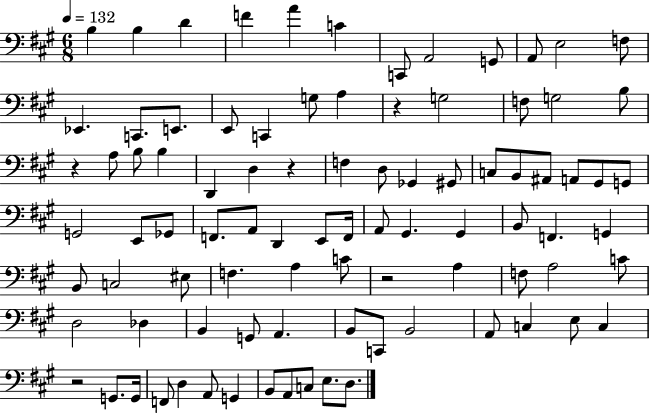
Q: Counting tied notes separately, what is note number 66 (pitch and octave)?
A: G2